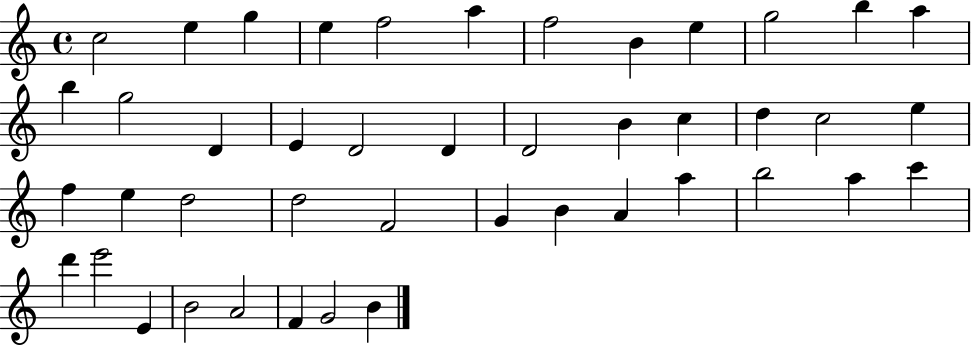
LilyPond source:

{
  \clef treble
  \time 4/4
  \defaultTimeSignature
  \key c \major
  c''2 e''4 g''4 | e''4 f''2 a''4 | f''2 b'4 e''4 | g''2 b''4 a''4 | \break b''4 g''2 d'4 | e'4 d'2 d'4 | d'2 b'4 c''4 | d''4 c''2 e''4 | \break f''4 e''4 d''2 | d''2 f'2 | g'4 b'4 a'4 a''4 | b''2 a''4 c'''4 | \break d'''4 e'''2 e'4 | b'2 a'2 | f'4 g'2 b'4 | \bar "|."
}